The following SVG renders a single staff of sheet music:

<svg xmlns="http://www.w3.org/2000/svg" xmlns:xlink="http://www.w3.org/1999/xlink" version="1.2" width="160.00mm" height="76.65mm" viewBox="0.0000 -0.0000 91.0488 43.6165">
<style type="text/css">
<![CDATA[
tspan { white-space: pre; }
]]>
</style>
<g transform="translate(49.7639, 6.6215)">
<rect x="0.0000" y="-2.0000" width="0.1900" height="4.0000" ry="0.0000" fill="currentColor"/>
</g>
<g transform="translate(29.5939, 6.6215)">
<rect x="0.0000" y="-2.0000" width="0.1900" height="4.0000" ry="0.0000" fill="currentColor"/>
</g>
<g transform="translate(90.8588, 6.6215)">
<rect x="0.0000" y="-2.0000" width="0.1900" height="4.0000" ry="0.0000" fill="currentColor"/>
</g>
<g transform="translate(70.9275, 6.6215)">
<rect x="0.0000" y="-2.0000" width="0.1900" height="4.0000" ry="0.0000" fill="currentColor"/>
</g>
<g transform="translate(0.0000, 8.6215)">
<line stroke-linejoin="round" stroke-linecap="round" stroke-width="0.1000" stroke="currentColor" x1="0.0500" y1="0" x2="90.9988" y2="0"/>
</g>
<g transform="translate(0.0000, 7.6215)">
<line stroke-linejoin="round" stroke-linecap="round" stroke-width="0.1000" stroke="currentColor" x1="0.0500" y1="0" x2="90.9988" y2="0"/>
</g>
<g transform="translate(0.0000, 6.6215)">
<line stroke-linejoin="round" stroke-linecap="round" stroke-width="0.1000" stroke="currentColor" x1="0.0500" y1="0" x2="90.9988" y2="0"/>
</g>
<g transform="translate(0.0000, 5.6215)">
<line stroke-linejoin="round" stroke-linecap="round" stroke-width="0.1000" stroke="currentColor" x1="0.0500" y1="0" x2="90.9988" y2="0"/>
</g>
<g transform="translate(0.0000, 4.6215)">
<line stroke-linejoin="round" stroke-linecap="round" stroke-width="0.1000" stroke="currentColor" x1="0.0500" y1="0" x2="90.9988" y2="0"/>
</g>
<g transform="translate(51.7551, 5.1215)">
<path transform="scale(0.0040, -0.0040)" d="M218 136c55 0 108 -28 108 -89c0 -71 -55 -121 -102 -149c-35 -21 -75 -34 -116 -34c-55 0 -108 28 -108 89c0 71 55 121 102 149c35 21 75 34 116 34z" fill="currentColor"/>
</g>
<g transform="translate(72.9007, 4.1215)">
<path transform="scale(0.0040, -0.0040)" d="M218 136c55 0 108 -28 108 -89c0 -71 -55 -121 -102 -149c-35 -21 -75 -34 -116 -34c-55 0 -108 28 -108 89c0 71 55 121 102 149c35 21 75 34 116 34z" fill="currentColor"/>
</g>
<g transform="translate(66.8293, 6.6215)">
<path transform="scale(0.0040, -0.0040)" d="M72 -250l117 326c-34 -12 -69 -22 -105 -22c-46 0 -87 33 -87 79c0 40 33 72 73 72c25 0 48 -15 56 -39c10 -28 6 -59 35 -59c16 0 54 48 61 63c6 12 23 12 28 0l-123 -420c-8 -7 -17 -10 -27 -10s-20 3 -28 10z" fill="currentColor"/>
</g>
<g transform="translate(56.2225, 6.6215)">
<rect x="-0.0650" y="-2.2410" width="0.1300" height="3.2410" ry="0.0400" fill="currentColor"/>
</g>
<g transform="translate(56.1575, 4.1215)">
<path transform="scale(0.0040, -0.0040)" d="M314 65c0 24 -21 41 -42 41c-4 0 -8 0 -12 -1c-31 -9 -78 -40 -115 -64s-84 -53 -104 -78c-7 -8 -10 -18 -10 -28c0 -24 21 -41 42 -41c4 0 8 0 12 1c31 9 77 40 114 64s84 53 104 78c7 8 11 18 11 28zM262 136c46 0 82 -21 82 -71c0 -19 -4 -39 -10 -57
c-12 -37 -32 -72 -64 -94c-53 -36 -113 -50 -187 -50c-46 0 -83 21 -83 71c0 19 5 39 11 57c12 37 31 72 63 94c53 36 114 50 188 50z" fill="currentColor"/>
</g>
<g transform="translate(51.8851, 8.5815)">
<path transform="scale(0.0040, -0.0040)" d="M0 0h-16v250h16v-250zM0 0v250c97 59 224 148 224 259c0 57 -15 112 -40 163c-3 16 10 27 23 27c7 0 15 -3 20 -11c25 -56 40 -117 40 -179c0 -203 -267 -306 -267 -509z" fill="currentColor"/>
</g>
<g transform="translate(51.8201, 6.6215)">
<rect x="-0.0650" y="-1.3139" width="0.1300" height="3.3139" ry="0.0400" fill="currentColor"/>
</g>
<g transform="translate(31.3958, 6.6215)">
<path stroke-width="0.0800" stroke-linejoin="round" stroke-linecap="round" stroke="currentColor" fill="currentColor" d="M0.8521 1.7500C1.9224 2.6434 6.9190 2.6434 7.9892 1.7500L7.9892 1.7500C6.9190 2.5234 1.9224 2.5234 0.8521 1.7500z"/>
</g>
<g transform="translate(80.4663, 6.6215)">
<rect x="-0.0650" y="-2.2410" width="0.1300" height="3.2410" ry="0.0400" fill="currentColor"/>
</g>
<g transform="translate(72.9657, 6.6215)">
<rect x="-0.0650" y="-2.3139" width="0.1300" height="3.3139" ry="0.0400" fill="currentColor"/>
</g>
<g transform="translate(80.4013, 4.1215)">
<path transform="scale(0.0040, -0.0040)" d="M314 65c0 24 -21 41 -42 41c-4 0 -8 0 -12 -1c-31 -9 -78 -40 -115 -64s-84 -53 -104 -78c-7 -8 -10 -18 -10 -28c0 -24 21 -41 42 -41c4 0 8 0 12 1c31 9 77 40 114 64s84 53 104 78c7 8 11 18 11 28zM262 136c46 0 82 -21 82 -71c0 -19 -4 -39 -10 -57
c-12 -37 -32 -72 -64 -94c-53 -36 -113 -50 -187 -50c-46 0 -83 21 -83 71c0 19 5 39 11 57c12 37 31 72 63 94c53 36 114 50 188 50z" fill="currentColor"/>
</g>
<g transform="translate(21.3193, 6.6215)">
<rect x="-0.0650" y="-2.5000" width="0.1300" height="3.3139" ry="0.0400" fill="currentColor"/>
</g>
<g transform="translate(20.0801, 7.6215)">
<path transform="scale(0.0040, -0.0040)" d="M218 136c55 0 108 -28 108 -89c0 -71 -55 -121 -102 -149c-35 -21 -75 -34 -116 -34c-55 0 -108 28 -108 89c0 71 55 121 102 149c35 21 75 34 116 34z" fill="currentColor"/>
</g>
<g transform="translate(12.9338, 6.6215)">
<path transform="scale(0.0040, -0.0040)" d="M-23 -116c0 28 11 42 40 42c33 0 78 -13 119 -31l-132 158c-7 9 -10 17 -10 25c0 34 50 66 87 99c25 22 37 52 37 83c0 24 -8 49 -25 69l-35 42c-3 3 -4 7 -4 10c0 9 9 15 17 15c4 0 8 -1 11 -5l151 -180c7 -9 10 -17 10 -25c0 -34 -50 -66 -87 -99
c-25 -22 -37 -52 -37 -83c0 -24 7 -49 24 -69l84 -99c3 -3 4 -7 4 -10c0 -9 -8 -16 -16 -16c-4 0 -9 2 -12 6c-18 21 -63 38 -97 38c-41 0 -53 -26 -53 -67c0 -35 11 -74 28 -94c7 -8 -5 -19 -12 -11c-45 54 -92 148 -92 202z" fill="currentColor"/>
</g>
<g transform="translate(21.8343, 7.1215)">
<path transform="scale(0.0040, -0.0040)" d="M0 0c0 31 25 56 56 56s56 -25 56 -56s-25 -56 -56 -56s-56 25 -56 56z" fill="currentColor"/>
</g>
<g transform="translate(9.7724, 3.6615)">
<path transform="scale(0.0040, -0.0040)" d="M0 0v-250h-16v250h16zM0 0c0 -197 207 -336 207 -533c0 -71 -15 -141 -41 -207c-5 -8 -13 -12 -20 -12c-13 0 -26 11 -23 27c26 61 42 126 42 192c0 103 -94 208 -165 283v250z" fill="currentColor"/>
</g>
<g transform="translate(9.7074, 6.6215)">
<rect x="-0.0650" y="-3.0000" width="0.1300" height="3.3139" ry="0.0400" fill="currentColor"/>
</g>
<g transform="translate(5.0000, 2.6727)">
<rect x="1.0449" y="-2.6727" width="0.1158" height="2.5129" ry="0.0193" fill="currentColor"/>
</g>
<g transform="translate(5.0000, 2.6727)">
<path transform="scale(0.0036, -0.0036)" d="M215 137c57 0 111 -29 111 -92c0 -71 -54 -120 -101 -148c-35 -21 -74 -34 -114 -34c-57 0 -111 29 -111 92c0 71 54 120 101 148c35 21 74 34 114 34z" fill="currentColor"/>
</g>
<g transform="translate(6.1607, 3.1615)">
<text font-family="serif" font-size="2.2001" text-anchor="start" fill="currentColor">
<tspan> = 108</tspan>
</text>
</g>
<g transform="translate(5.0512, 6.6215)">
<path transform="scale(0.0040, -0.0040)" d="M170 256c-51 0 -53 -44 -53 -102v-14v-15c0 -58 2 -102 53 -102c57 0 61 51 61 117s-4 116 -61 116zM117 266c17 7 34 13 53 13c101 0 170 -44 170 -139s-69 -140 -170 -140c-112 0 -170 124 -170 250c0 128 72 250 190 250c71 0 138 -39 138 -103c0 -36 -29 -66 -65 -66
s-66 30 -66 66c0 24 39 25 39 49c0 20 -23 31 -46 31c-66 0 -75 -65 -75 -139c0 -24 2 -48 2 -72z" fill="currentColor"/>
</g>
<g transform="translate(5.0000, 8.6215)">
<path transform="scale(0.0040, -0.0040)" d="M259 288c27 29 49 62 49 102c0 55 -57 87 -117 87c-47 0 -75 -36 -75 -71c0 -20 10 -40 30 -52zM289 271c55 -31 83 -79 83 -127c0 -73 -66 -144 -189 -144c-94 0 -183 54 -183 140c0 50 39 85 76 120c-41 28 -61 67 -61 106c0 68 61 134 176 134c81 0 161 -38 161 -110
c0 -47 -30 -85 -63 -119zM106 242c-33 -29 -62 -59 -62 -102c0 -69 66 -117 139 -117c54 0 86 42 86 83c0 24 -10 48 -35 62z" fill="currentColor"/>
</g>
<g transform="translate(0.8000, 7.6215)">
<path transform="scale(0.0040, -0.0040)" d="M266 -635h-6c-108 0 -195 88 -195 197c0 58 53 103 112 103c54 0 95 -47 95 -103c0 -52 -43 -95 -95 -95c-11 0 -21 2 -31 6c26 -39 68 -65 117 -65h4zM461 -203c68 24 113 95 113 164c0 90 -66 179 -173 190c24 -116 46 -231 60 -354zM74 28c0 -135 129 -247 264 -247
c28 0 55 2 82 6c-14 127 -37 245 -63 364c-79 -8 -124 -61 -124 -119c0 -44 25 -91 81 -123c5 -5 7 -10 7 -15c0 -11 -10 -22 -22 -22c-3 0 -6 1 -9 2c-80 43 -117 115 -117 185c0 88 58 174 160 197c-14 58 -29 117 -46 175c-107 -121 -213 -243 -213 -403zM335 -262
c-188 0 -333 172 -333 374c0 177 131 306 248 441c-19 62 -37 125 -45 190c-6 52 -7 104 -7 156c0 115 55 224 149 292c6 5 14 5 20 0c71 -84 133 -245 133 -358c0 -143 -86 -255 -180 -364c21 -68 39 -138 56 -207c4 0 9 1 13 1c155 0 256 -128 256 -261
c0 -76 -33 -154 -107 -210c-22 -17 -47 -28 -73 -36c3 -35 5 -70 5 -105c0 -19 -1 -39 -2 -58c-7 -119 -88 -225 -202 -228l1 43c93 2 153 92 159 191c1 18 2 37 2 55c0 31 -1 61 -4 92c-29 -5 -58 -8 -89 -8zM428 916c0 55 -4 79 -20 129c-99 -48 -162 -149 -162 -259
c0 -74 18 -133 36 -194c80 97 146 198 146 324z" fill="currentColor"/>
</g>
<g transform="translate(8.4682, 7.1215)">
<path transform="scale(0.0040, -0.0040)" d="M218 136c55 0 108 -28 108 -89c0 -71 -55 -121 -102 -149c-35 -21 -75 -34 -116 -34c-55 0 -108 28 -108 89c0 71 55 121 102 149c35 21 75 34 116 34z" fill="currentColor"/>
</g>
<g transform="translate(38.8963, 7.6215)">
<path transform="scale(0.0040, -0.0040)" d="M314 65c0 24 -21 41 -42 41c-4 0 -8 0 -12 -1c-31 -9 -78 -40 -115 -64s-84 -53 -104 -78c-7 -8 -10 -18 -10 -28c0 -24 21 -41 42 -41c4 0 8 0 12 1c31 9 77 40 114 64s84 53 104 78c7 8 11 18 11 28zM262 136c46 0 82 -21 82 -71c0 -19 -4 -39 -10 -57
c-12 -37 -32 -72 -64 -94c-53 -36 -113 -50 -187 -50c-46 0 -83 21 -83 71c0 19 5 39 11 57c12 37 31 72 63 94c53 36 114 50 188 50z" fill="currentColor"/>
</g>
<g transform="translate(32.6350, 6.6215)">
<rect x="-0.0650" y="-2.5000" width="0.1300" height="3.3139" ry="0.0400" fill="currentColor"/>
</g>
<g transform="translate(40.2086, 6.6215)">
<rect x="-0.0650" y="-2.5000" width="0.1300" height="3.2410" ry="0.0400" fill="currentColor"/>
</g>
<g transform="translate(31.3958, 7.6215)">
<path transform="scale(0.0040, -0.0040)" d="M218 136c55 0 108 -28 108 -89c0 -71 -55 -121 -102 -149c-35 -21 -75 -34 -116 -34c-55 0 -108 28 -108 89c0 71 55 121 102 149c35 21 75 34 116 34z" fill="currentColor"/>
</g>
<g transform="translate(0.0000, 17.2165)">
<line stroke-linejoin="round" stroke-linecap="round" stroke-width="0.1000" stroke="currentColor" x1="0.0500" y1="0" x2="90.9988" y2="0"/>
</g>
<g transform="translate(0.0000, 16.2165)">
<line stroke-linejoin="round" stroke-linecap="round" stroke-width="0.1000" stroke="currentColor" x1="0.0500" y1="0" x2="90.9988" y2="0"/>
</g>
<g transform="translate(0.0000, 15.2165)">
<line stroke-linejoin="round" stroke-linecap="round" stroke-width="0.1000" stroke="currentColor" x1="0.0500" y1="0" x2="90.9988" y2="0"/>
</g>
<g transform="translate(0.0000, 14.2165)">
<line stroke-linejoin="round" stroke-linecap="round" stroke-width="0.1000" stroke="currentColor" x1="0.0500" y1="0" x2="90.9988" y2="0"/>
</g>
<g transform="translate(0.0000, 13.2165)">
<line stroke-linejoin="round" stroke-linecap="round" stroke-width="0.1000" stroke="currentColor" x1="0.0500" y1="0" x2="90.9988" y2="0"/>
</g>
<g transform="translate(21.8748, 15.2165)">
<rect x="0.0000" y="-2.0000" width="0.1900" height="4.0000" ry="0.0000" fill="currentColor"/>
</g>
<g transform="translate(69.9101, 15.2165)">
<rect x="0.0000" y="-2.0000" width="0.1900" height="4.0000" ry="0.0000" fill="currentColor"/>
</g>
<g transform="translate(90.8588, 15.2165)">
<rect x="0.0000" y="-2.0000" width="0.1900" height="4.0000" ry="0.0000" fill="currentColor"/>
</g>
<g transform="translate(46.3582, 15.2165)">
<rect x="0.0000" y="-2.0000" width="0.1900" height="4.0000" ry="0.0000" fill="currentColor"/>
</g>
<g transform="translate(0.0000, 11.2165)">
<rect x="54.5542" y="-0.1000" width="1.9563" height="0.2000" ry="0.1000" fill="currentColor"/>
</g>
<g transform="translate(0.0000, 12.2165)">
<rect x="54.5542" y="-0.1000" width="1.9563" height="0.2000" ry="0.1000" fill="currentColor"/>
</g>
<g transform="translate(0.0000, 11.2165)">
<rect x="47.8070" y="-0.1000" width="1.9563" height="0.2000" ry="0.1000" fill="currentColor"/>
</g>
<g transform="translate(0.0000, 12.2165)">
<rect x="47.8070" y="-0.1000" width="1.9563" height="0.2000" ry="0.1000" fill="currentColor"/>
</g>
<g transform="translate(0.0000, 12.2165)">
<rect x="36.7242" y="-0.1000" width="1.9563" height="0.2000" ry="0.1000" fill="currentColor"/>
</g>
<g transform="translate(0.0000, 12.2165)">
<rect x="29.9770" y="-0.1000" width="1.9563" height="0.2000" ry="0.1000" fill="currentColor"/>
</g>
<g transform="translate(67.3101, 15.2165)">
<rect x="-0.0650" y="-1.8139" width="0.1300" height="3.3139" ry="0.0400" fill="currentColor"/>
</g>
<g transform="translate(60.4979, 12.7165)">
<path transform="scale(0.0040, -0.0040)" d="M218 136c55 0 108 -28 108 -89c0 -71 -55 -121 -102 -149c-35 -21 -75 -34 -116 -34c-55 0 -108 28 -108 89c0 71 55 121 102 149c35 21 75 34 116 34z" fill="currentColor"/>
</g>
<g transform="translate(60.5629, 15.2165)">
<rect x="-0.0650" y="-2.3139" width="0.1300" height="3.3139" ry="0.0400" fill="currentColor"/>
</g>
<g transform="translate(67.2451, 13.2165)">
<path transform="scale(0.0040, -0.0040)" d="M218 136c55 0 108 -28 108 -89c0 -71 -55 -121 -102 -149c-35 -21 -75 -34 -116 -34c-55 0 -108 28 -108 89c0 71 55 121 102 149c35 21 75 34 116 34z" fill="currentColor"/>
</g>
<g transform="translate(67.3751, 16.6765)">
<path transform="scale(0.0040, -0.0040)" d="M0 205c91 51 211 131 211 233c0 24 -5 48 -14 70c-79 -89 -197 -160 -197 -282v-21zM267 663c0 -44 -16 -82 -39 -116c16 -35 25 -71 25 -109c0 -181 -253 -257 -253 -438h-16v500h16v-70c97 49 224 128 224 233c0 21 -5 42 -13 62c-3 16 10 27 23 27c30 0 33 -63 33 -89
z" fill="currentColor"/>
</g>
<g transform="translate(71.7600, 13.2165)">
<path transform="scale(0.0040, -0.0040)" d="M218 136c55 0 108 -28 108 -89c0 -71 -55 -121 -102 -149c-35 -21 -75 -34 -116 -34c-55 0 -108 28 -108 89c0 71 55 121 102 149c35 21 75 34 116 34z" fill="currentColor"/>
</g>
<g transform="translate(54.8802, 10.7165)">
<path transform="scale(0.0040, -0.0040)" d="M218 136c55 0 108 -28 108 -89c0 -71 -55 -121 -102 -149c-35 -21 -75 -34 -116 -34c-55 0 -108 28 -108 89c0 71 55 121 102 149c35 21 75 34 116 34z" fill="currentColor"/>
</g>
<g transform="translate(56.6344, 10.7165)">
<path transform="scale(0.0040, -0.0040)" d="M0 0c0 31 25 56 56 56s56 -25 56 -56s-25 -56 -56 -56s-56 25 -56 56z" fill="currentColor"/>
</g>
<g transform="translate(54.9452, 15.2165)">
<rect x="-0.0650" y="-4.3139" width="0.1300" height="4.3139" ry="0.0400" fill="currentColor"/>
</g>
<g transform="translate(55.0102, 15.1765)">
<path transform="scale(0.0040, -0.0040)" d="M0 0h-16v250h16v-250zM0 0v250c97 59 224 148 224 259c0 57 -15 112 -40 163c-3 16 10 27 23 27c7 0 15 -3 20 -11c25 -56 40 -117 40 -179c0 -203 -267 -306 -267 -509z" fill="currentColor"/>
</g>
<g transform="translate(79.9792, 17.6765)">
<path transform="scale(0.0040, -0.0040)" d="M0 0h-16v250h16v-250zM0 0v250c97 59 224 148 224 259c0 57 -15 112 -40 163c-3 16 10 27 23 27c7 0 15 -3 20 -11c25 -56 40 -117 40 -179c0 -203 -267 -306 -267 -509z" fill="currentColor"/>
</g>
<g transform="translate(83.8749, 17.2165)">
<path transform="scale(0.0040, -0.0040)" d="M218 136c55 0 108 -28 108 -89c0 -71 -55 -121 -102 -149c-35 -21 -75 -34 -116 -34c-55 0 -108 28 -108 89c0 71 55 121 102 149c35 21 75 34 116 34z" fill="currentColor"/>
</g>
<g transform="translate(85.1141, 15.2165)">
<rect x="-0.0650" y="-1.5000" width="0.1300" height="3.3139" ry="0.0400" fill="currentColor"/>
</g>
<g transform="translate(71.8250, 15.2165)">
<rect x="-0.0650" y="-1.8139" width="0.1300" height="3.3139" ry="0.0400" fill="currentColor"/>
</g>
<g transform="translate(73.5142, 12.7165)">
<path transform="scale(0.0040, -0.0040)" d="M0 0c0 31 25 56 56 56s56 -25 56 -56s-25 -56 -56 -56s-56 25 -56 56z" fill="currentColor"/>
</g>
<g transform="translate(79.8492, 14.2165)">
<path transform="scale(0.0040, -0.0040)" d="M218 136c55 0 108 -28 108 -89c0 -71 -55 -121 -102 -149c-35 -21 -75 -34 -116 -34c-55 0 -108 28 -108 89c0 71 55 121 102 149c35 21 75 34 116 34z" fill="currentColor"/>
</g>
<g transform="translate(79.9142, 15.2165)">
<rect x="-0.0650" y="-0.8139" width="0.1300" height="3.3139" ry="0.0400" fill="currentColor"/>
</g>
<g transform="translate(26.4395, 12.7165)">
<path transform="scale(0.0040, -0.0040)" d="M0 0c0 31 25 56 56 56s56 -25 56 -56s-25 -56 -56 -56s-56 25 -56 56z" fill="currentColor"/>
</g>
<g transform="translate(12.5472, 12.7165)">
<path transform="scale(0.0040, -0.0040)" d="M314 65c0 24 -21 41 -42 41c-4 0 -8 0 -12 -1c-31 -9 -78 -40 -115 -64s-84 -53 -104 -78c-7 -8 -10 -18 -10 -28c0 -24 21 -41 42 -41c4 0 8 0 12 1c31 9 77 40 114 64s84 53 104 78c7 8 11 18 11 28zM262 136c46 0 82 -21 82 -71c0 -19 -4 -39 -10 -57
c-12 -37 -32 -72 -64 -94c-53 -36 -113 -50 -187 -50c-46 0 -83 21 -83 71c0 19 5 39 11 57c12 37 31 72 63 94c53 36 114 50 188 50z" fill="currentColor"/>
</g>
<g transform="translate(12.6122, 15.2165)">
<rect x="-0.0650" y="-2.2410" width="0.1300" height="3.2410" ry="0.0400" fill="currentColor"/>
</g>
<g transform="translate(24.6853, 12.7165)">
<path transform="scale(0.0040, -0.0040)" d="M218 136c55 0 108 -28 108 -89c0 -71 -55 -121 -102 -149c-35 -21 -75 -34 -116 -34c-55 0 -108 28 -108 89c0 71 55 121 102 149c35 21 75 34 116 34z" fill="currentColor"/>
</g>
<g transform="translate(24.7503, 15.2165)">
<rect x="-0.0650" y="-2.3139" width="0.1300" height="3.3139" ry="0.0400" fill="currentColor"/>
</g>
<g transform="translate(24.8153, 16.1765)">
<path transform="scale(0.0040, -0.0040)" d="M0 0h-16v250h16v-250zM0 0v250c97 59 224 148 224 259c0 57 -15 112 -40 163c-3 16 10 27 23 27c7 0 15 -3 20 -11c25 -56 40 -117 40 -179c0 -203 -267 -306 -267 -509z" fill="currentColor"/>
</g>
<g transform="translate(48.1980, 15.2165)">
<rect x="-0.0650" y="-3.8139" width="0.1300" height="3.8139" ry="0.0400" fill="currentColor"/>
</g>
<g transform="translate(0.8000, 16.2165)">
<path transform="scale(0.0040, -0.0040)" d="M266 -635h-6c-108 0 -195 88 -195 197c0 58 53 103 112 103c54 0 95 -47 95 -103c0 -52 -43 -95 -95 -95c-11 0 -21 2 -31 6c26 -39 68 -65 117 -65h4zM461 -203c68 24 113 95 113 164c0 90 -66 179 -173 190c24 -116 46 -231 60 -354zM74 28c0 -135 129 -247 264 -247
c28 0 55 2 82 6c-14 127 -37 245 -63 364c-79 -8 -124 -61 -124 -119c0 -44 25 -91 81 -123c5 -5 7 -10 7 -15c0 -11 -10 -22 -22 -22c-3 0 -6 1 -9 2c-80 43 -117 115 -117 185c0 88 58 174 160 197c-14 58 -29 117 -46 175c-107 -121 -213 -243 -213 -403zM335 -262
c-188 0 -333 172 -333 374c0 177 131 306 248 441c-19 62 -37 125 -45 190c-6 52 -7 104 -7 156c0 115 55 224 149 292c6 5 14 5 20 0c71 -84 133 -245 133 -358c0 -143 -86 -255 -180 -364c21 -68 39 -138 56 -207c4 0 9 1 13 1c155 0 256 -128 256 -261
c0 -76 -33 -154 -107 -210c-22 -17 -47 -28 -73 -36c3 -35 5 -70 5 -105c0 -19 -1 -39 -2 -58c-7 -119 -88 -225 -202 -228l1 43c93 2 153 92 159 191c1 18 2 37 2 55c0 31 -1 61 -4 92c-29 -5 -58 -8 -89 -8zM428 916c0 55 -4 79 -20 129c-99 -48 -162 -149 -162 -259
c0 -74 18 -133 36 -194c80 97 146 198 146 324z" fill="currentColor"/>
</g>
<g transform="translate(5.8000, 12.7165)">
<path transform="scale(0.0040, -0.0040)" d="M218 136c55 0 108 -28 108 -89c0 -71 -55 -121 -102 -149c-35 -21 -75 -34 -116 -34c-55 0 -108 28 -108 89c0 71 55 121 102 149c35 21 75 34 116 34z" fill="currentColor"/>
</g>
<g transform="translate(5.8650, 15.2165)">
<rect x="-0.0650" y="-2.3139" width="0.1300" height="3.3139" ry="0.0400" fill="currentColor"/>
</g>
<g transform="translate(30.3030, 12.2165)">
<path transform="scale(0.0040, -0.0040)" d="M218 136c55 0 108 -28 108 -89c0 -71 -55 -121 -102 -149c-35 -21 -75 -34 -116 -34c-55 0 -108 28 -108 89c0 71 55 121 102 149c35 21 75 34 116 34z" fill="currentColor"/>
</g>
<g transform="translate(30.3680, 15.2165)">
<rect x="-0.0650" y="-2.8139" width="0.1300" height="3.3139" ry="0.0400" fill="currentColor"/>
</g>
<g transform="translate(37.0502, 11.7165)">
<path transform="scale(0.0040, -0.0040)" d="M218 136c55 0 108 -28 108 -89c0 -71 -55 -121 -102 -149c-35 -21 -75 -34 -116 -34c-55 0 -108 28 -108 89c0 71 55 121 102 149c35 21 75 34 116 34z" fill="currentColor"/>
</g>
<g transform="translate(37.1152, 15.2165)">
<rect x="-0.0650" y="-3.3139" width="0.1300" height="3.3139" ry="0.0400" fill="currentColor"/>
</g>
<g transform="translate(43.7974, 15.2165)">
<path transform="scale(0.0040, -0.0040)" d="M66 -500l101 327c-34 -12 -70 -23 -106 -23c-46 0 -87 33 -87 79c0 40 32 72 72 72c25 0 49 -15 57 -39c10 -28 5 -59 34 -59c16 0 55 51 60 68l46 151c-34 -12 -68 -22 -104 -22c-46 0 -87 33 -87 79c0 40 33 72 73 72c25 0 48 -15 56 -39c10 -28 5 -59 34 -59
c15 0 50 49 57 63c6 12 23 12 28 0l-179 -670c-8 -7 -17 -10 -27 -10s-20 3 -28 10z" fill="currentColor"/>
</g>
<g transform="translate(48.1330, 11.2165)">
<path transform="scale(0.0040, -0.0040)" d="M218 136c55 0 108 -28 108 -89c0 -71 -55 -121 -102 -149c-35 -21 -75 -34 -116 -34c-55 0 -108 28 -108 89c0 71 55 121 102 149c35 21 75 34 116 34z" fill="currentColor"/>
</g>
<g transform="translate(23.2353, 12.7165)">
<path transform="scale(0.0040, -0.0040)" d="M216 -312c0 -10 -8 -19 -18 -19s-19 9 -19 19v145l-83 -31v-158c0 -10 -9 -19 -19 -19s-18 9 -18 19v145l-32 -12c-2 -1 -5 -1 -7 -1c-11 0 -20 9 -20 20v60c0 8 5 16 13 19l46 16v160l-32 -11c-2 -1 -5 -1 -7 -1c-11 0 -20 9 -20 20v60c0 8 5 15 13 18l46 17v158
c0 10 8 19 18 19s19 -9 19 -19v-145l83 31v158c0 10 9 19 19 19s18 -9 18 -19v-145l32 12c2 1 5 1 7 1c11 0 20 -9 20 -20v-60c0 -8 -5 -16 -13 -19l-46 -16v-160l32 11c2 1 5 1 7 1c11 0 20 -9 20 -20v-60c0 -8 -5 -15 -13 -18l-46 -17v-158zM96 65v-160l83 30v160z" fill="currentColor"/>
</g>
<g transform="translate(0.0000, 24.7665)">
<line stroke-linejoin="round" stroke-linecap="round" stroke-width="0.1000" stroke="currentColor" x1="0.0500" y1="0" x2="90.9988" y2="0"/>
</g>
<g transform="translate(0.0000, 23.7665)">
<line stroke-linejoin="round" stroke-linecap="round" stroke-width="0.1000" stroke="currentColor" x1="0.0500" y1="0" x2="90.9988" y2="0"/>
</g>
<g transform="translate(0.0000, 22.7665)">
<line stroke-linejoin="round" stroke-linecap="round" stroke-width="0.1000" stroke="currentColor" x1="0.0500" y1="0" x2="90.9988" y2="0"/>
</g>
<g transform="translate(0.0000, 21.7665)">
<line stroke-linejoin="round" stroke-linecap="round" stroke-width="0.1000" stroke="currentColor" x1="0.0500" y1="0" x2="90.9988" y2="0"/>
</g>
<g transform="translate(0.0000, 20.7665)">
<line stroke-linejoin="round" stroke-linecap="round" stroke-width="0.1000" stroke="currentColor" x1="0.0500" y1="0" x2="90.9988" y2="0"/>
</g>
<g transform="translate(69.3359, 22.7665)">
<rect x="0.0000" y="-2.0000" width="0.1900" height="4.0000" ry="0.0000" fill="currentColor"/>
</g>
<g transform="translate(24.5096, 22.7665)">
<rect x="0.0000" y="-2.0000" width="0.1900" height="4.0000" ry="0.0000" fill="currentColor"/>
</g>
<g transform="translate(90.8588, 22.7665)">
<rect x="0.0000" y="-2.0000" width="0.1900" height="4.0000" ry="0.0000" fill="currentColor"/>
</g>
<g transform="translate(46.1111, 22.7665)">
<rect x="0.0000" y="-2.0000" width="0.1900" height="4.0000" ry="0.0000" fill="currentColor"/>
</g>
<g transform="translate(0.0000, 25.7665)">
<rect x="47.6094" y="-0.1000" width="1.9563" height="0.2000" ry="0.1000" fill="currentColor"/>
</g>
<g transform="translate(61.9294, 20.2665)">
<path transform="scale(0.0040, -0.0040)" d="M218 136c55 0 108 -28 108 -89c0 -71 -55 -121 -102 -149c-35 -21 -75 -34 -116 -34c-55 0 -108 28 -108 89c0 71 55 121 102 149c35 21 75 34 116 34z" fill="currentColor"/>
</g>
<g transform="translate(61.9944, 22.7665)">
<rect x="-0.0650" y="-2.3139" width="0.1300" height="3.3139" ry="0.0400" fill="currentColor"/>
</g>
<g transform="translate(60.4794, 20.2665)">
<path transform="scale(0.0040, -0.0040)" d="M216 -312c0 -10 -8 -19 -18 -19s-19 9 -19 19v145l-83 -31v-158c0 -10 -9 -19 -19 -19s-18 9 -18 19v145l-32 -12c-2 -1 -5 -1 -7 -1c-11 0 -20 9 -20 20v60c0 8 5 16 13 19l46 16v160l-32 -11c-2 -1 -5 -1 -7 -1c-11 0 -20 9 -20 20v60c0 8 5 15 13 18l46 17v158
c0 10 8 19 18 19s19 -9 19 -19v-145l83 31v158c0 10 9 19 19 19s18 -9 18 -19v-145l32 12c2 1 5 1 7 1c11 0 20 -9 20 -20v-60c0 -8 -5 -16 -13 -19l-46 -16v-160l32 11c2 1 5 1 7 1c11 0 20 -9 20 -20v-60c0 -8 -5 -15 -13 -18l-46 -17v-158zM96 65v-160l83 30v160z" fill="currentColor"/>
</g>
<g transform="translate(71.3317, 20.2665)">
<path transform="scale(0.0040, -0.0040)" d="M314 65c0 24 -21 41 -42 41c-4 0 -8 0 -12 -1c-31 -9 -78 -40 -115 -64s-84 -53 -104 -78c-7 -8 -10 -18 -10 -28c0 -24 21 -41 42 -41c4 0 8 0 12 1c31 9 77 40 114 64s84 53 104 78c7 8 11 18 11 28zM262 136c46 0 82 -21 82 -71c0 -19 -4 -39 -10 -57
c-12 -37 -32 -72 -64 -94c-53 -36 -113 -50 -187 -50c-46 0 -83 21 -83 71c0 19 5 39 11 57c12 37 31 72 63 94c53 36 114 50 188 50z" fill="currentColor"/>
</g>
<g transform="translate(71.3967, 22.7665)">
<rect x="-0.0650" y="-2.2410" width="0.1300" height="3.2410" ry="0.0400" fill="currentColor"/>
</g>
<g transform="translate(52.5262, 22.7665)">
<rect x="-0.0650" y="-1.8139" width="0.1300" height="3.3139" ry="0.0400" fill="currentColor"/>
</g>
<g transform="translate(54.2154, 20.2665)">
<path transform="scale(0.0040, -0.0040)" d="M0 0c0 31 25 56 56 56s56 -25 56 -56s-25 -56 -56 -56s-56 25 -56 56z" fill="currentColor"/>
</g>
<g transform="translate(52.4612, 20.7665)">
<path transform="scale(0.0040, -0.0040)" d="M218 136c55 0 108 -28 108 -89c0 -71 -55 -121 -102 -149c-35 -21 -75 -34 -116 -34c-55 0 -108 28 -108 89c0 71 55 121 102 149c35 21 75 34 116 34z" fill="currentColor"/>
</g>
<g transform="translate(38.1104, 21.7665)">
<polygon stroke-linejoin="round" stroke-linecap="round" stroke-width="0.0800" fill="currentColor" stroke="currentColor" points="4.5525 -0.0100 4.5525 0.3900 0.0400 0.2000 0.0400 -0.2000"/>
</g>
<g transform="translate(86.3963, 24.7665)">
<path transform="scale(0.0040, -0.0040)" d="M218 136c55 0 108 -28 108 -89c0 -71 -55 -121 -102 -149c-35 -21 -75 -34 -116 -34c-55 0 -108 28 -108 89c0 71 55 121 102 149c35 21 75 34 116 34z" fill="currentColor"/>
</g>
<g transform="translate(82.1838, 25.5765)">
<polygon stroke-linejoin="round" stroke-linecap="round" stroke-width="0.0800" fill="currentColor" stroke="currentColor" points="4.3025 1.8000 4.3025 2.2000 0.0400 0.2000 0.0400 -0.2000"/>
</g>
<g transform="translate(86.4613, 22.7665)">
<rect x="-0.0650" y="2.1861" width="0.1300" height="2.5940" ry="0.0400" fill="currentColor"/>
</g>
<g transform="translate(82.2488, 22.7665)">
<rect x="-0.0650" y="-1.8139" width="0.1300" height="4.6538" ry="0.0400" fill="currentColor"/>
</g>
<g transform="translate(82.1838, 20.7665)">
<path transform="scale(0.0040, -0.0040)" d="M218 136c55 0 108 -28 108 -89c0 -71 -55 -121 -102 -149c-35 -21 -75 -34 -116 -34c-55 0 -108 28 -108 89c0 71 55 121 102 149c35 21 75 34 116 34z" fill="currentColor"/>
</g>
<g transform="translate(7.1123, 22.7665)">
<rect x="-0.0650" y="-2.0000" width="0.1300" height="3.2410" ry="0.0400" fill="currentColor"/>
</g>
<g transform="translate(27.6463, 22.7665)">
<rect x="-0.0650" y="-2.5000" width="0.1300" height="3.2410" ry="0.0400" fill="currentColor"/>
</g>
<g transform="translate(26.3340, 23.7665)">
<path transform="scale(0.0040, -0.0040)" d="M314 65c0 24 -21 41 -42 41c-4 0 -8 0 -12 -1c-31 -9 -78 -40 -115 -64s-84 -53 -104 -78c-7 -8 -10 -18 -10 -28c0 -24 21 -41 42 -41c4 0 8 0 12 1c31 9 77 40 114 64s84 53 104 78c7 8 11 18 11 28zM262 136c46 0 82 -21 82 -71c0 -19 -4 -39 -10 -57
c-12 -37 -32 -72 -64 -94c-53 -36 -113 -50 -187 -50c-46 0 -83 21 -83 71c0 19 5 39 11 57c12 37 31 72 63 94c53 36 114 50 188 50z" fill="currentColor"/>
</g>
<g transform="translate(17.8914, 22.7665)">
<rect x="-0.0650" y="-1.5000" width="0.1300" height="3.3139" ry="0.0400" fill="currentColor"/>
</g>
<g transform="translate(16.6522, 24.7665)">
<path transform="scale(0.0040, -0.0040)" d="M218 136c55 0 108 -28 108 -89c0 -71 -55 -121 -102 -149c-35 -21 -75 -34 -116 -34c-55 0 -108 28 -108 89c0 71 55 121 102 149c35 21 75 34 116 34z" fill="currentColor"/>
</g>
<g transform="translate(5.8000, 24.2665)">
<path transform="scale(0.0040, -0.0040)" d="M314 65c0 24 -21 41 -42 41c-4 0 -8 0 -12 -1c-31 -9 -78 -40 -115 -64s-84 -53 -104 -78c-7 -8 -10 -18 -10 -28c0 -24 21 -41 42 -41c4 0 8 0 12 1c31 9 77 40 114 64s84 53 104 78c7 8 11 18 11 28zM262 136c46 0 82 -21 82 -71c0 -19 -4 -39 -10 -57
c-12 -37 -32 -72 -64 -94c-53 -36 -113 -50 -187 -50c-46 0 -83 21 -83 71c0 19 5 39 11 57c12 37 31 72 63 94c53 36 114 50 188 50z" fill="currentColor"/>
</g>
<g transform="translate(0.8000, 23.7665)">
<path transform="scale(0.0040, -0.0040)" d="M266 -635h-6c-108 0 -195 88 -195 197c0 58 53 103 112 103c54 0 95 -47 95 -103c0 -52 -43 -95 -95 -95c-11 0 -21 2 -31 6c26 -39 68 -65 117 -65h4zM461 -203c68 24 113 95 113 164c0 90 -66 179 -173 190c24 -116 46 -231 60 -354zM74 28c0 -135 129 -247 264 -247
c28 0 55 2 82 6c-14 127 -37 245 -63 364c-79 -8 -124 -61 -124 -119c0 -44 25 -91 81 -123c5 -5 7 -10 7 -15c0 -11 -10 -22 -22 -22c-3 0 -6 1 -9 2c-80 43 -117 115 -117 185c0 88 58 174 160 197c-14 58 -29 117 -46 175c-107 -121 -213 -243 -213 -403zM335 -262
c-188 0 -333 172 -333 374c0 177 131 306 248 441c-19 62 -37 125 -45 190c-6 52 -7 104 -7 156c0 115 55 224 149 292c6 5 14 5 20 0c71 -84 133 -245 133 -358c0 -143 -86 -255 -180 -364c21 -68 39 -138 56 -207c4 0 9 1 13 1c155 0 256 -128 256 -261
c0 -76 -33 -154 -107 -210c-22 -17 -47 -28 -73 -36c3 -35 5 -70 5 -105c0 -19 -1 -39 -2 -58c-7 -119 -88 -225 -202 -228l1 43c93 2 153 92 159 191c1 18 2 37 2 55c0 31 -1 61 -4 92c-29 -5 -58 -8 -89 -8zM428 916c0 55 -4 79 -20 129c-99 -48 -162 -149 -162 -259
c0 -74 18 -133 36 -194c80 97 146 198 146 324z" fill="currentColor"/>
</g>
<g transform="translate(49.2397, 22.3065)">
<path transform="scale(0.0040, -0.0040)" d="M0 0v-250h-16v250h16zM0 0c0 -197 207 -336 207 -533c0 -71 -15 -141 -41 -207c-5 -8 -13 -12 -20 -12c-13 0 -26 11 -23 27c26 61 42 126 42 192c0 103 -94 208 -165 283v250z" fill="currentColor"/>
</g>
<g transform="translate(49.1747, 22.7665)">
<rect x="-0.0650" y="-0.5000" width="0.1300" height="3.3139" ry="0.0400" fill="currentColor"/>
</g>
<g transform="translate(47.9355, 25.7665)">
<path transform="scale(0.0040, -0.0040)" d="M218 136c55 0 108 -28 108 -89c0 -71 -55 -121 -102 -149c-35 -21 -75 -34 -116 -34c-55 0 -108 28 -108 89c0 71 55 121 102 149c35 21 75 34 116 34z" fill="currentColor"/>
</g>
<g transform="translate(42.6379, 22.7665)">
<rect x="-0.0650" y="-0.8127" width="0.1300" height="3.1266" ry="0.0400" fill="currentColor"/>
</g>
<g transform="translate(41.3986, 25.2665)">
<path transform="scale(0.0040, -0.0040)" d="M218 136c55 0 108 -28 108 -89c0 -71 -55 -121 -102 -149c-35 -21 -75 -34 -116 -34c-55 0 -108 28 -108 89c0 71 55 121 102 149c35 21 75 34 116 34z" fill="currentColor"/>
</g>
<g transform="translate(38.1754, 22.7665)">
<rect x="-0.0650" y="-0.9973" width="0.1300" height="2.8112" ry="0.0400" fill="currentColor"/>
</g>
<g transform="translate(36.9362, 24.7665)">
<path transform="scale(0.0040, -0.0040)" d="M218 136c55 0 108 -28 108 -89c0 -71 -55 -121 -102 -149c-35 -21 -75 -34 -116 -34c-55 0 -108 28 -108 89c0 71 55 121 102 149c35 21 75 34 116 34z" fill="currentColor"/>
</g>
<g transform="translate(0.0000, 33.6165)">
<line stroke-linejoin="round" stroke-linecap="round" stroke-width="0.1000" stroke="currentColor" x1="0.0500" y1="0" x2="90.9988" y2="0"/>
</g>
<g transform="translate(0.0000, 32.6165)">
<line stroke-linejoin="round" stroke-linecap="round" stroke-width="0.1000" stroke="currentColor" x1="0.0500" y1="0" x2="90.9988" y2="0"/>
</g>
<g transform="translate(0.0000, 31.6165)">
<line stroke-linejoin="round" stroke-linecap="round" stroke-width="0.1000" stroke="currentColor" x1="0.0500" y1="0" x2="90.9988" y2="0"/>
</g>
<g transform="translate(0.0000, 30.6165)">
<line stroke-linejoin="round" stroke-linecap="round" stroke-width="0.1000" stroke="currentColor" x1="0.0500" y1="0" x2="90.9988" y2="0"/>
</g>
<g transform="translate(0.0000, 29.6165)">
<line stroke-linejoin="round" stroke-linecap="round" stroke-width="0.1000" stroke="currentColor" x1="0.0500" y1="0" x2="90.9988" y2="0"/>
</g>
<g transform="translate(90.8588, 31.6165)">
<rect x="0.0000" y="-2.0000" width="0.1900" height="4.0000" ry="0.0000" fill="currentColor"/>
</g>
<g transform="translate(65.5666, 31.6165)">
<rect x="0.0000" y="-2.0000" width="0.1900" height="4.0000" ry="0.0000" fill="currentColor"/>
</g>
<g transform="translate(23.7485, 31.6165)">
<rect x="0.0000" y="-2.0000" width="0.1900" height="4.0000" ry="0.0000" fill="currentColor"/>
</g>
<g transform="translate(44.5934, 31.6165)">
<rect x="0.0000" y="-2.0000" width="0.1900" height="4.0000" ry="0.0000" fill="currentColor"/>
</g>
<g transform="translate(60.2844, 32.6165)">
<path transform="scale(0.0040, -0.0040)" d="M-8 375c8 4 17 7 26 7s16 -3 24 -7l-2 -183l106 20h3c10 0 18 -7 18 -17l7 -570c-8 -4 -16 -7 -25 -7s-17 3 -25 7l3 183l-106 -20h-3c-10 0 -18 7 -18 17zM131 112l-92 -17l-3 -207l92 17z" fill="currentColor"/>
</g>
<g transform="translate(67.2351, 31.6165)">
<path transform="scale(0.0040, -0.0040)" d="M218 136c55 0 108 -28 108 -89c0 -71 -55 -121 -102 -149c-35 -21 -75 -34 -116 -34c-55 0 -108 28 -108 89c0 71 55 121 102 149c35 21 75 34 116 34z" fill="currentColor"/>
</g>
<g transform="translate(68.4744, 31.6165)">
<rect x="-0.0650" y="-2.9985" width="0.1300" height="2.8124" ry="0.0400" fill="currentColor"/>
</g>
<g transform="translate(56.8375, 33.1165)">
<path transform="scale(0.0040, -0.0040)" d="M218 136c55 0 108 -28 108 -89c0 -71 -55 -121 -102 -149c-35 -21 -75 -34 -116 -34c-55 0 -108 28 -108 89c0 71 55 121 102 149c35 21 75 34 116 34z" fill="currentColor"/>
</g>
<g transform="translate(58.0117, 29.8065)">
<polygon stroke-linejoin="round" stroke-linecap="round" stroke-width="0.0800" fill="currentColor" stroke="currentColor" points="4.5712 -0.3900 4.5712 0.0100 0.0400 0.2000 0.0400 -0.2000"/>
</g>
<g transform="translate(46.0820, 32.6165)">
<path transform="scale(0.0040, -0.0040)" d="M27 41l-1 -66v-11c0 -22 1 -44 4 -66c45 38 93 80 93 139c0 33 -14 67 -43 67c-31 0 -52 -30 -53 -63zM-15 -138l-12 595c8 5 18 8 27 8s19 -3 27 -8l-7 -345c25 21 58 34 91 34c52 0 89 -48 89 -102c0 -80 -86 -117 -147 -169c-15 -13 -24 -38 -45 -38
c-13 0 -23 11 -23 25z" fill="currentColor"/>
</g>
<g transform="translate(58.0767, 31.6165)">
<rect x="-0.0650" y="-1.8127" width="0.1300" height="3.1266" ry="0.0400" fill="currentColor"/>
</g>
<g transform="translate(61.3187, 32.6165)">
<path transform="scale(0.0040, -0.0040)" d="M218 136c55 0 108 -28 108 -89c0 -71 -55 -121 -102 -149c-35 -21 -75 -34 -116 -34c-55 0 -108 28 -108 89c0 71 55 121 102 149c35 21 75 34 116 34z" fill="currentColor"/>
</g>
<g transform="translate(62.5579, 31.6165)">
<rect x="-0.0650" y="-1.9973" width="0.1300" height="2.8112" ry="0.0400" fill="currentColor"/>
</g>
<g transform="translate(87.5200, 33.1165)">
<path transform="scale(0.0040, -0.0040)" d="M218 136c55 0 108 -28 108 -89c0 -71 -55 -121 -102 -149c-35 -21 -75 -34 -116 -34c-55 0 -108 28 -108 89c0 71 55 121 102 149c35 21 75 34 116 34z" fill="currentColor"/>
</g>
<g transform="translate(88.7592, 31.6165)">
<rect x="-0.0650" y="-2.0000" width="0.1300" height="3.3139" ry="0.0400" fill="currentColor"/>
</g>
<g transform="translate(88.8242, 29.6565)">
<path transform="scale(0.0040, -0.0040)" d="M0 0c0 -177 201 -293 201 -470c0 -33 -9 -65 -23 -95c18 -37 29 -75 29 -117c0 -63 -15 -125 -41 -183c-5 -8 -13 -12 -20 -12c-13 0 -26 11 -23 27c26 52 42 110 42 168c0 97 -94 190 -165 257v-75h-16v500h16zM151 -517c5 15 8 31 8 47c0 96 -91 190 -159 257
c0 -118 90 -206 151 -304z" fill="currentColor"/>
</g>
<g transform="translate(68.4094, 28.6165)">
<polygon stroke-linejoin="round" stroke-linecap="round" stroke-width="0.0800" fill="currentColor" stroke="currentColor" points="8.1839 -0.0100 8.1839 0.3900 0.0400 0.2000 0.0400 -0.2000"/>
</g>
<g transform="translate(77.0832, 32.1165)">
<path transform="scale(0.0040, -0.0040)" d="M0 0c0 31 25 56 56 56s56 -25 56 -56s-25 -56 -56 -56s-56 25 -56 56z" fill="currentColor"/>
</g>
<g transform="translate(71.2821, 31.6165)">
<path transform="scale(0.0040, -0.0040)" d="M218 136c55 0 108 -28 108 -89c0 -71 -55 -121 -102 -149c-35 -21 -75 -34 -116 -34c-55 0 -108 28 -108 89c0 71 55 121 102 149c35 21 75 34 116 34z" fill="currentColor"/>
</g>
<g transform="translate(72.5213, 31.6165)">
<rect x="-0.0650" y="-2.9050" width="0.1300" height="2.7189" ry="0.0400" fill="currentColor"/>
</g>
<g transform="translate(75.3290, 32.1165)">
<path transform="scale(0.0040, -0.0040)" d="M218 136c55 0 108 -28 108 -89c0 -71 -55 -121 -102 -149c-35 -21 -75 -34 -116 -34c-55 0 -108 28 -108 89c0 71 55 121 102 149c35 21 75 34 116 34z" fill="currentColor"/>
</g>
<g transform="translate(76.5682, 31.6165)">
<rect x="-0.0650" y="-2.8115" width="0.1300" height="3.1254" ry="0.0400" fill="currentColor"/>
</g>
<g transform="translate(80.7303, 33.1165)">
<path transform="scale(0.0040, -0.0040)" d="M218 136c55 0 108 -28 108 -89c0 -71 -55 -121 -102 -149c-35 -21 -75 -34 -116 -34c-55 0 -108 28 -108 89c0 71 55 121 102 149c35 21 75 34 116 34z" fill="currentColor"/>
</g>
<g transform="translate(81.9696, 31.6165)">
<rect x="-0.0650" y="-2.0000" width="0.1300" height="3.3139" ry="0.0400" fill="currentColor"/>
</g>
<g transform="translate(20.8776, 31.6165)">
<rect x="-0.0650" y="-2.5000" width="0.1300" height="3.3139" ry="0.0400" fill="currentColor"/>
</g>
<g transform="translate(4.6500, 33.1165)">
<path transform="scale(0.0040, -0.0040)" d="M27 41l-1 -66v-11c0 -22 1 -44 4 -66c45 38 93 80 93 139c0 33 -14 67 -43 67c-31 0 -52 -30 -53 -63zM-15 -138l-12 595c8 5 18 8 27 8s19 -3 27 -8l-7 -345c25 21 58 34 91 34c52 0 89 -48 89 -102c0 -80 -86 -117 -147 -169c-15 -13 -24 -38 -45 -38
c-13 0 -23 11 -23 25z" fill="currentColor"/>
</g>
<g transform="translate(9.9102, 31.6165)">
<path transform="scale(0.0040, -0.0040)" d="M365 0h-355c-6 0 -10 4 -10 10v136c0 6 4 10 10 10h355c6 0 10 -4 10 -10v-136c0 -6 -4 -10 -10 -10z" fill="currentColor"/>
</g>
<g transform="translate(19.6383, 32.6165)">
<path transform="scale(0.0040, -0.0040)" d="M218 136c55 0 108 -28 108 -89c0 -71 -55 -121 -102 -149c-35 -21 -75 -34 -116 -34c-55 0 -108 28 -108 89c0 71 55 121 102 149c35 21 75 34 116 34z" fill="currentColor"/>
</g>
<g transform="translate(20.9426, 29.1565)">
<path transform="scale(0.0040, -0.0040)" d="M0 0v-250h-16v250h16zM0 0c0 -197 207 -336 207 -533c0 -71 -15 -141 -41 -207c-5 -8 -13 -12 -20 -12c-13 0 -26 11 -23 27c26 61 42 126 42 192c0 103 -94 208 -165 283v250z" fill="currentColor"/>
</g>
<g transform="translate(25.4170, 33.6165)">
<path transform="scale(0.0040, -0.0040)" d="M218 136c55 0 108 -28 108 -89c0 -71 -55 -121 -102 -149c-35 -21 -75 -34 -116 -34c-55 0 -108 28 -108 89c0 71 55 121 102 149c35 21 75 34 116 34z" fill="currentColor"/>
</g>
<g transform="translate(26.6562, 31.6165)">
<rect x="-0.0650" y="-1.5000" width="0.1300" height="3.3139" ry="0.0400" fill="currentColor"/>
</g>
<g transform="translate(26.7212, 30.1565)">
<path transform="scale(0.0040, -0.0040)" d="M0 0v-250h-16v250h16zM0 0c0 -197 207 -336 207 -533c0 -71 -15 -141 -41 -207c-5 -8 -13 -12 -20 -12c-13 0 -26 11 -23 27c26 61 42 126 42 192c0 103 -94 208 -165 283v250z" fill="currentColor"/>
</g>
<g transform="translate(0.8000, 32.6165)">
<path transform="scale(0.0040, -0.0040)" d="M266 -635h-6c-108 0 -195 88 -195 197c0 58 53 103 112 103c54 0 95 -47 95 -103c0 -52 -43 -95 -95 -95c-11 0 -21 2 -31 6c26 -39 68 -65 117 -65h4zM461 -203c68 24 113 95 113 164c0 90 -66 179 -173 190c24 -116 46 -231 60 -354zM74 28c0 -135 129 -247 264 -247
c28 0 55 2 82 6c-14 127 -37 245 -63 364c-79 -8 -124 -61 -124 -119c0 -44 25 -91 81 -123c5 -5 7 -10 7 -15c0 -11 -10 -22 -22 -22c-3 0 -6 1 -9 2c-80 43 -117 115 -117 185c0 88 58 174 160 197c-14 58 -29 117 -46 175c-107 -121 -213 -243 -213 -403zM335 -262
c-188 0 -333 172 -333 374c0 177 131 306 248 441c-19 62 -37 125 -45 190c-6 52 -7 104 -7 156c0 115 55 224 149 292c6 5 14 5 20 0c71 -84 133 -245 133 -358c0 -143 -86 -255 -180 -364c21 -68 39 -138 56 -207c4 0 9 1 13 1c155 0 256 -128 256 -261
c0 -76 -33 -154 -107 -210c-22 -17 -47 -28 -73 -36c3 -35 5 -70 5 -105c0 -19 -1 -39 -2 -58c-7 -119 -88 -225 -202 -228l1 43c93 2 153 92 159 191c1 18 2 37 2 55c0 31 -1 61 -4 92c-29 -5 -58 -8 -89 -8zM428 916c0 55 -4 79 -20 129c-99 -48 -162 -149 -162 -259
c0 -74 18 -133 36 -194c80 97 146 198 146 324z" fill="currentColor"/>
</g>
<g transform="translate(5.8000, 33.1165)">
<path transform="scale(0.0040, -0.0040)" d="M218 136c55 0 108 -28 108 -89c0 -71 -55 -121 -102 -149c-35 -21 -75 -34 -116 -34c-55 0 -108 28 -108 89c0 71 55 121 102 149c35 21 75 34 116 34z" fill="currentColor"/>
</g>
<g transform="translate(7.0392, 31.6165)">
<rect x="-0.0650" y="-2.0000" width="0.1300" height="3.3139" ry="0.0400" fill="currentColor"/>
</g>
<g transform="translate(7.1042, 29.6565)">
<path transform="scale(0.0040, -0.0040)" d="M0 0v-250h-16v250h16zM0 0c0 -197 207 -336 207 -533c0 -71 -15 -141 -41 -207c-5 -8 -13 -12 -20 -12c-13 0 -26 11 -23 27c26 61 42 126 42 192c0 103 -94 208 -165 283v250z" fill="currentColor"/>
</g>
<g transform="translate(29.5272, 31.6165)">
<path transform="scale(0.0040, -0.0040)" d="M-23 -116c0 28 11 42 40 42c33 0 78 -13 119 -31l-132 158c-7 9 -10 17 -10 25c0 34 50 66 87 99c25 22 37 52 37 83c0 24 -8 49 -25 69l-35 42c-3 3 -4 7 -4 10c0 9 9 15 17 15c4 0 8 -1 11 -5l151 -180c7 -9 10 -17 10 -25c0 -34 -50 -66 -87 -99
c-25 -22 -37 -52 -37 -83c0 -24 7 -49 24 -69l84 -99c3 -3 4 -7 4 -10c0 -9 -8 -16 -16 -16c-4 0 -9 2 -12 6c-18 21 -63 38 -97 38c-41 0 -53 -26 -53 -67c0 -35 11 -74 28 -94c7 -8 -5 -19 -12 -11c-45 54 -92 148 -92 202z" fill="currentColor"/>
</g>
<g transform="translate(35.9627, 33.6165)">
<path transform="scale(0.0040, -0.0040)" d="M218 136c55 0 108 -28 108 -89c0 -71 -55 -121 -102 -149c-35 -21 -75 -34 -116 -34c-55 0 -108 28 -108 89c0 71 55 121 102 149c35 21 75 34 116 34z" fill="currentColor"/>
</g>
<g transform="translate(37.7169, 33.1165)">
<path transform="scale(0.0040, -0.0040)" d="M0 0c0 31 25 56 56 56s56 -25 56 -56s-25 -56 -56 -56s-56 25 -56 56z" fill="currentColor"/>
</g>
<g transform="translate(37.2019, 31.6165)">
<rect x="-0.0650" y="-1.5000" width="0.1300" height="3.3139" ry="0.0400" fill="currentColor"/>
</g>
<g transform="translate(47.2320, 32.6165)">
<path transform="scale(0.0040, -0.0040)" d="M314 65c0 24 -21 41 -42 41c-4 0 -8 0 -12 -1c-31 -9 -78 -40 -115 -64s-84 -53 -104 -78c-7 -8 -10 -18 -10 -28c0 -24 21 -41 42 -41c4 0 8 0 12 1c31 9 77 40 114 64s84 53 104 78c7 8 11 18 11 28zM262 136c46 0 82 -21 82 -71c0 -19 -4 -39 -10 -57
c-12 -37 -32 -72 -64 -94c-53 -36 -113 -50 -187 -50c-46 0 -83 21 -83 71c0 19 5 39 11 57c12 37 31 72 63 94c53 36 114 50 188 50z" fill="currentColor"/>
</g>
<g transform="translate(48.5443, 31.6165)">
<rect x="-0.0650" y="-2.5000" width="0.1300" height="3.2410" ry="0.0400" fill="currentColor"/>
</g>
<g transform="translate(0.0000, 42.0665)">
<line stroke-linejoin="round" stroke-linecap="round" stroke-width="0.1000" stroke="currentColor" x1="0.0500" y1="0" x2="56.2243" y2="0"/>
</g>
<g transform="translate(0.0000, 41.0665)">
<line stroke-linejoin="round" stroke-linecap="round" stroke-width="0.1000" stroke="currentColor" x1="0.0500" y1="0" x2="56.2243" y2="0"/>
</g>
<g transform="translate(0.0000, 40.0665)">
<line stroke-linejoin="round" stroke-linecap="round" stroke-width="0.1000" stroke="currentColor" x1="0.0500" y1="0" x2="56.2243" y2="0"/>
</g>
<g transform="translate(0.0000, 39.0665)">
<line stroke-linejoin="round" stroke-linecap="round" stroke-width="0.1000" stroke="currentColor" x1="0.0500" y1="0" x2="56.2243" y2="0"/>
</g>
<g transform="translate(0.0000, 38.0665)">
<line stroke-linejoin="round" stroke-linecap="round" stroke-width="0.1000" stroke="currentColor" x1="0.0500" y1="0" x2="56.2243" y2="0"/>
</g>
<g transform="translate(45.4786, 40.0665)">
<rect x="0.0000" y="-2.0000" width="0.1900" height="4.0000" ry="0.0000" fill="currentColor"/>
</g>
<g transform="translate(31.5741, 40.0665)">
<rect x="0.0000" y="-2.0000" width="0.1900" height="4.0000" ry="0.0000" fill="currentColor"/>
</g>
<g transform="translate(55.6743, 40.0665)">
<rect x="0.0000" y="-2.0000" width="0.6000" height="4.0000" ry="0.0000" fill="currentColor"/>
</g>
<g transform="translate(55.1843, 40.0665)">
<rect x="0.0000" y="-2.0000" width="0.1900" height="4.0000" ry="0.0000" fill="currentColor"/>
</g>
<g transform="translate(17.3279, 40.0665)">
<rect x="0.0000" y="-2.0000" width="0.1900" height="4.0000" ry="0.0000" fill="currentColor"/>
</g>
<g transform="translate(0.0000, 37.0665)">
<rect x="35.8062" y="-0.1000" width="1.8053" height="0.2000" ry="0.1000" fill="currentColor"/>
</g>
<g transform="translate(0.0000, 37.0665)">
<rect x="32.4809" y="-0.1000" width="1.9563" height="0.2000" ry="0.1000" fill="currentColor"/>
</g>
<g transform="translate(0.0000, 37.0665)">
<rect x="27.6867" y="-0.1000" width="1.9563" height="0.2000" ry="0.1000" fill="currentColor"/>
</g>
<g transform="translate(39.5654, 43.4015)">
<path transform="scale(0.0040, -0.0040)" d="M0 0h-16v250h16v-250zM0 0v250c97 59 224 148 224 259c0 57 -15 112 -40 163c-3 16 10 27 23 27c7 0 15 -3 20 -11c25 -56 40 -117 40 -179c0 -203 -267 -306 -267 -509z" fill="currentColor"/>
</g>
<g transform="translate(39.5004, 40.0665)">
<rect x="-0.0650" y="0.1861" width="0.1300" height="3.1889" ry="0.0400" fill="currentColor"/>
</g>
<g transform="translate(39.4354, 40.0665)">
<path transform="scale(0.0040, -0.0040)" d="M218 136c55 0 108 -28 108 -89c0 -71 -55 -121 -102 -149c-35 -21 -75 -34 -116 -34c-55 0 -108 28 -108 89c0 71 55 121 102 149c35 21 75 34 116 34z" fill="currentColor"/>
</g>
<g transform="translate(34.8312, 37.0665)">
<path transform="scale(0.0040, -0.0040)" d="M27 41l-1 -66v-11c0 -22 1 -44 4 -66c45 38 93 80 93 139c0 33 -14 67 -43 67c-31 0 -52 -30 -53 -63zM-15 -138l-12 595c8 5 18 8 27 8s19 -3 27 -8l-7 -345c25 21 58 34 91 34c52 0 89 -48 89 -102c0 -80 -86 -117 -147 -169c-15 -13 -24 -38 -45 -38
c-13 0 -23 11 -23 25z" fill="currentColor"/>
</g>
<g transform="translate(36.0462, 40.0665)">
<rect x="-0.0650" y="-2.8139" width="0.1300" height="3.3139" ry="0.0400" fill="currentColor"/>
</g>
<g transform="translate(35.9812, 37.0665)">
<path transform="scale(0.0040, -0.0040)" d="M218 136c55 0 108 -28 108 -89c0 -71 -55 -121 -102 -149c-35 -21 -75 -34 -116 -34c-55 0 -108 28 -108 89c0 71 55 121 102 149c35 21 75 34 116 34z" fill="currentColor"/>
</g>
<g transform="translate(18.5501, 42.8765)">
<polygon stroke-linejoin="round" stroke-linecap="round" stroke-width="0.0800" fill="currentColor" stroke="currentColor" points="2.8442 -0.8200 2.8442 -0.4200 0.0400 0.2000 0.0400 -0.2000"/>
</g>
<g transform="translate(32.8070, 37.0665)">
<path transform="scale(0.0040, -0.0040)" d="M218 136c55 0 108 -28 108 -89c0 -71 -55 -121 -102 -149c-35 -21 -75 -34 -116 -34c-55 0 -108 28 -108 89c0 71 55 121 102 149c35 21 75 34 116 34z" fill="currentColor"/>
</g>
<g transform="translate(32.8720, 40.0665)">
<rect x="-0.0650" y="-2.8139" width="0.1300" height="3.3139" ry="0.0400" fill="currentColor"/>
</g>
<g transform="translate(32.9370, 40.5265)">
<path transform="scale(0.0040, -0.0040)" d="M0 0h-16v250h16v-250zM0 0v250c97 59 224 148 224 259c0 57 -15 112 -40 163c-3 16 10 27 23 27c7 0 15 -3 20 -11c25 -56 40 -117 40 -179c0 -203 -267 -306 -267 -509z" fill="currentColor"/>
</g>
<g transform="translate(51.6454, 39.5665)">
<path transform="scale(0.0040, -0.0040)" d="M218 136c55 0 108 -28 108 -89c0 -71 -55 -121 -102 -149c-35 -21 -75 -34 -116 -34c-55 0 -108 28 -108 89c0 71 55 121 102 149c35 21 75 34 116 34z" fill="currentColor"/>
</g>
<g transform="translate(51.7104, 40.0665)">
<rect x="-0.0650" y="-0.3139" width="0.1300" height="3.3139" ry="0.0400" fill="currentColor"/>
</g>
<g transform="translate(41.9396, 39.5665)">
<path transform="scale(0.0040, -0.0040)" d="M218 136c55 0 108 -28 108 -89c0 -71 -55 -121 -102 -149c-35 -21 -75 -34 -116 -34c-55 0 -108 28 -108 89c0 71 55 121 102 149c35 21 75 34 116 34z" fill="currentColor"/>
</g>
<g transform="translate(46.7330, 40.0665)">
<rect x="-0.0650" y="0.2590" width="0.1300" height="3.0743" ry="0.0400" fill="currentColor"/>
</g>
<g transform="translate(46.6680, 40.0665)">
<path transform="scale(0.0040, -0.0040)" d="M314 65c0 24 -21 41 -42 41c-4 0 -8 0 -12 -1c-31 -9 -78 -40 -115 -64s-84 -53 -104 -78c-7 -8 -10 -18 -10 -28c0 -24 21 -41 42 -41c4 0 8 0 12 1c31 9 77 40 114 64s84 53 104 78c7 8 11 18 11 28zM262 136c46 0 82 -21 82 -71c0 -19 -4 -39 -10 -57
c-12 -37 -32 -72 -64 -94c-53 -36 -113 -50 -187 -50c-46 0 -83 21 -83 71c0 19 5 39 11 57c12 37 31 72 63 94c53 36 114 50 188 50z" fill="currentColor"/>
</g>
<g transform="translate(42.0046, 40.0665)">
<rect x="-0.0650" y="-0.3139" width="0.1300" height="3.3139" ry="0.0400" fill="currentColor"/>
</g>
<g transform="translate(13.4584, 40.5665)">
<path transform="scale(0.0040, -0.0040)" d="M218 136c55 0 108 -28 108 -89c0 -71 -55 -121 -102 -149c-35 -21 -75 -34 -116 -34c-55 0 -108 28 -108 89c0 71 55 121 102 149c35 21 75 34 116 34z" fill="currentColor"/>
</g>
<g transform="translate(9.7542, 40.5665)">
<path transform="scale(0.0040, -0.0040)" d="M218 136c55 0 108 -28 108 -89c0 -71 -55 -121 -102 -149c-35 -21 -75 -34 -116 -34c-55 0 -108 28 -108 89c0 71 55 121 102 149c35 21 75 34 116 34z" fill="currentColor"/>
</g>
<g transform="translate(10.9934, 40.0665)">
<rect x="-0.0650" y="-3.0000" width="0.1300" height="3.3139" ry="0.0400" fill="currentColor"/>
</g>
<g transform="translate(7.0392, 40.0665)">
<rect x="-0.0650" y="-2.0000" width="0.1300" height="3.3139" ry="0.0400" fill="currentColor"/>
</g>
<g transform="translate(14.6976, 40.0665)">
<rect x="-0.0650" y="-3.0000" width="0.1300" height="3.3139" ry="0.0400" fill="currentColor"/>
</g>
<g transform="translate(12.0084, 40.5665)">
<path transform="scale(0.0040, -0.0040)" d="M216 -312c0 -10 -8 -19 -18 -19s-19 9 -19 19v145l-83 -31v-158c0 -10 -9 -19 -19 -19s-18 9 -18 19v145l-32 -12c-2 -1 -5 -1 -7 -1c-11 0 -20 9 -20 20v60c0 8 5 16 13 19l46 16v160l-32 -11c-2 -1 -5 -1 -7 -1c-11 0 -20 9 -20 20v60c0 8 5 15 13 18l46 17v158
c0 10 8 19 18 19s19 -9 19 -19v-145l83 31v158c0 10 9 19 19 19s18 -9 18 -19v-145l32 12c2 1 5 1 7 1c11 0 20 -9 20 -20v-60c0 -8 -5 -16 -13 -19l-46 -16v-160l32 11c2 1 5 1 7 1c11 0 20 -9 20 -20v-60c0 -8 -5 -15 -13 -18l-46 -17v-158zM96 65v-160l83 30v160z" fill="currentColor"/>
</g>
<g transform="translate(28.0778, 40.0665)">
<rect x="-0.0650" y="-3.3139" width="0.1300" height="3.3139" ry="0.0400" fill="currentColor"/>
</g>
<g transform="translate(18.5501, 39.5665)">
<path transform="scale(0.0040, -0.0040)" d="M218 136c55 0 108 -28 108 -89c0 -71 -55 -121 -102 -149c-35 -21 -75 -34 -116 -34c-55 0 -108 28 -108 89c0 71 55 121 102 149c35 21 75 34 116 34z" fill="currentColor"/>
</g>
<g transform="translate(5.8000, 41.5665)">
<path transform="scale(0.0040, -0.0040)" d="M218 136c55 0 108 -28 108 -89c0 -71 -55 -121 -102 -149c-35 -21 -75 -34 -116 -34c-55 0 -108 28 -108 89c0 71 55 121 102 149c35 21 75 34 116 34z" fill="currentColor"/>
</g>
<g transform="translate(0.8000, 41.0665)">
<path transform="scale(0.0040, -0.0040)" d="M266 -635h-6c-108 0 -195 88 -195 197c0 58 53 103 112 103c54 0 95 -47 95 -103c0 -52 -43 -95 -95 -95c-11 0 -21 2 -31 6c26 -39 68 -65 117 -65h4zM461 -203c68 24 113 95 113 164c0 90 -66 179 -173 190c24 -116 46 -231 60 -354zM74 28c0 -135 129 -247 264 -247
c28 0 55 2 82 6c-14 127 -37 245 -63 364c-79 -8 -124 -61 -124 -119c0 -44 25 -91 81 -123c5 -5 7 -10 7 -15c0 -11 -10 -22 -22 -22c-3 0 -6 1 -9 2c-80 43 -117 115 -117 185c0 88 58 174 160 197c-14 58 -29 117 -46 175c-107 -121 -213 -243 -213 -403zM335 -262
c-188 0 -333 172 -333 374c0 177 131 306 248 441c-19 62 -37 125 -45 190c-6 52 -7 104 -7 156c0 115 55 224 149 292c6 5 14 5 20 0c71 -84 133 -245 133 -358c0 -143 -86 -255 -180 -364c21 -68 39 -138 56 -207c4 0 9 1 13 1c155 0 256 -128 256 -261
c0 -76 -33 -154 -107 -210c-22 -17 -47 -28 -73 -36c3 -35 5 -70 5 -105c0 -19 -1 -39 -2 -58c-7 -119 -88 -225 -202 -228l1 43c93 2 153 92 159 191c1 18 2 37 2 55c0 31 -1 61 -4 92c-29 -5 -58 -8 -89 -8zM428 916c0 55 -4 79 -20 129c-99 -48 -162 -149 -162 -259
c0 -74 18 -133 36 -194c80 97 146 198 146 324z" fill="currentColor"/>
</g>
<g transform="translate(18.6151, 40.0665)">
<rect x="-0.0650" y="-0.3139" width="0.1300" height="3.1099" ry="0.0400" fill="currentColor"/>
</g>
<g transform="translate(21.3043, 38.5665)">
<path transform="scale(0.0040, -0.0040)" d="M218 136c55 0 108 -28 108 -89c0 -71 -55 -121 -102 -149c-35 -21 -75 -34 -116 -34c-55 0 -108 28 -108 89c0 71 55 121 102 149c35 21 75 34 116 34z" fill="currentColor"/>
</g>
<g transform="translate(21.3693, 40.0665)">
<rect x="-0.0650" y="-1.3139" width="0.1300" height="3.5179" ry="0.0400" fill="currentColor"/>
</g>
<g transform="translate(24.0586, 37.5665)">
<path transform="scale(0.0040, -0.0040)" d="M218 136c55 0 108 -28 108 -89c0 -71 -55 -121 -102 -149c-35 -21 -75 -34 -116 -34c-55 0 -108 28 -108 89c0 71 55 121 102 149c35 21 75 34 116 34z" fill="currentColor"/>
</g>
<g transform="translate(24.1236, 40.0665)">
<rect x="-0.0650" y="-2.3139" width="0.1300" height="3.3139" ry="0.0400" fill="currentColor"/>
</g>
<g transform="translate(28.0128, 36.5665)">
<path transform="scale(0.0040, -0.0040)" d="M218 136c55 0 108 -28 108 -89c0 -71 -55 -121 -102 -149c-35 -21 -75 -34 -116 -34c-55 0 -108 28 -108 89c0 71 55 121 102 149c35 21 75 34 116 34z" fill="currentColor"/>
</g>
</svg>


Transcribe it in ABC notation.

X:1
T:
M:6/8
L:1/8
Q:1/4=108
K:C
A z2 G3 | G2- G4 | e g4 z | g2 g4 |
g2 g4 | ^g3/2 a2 b2 z/2 | c'2 d'3/2 g2 f/2 | f3 d E2 |
F4 E2 | G4 E D | C f3 ^g2 | g4 f E |
_F z4 G | E z2 E3 | _G4 F =G | B B A3/2 F2 F/2 |
F2 A2 ^A2 | c e g2 b2 | a _a2 B c2 | B4 c2 |]